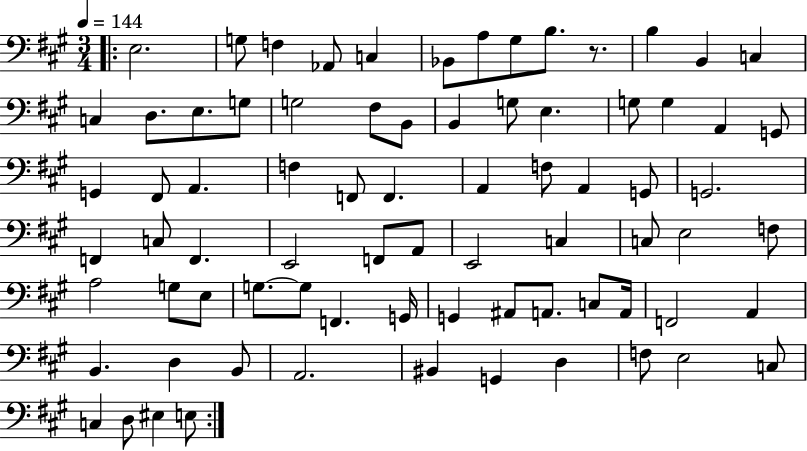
{
  \clef bass
  \numericTimeSignature
  \time 3/4
  \key a \major
  \tempo 4 = 144
  \repeat volta 2 { \bar ".|:" e2. | g8 f4 aes,8 c4 | bes,8 a8 gis8 b8. r8. | b4 b,4 c4 | \break c4 d8. e8. g8 | g2 fis8 b,8 | b,4 g8 e4. | g8 g4 a,4 g,8 | \break g,4 fis,8 a,4. | f4 f,8 f,4. | a,4 f8 a,4 g,8 | g,2. | \break f,4 c8 f,4. | e,2 f,8 a,8 | e,2 c4 | c8 e2 f8 | \break a2 g8 e8 | g8.~ g8 f,4. g,16 | g,4 ais,8 a,8. c8 a,16 | f,2 a,4 | \break b,4. d4 b,8 | a,2. | bis,4 g,4 d4 | f8 e2 c8 | \break c4 d8 eis4 e8 | }
}